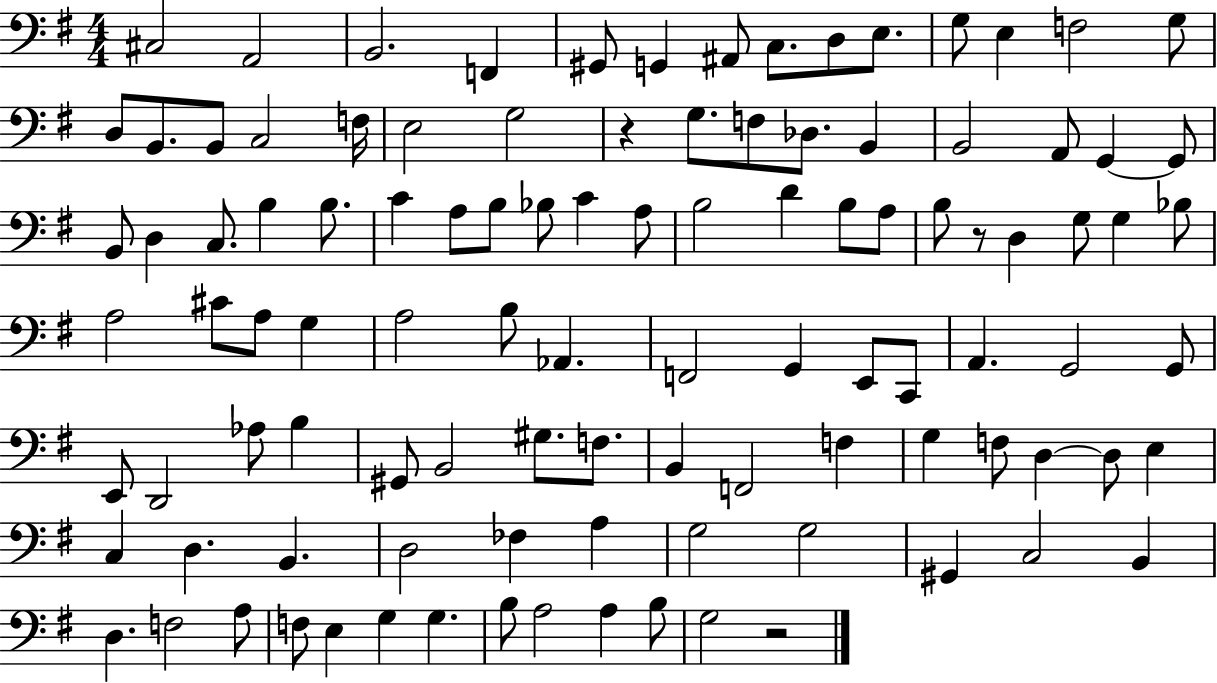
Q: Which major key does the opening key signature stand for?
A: G major